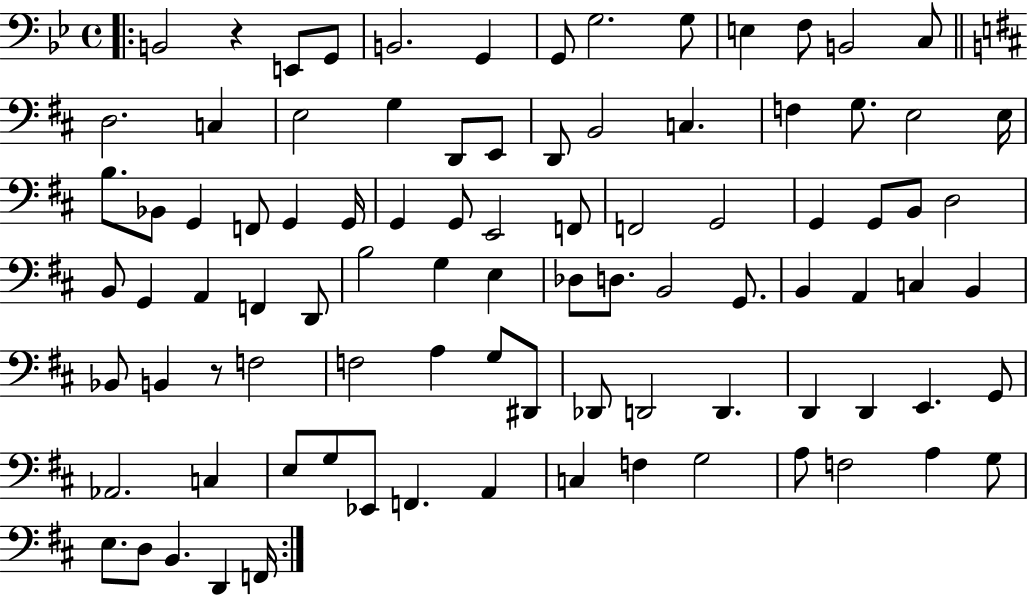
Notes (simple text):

B2/h R/q E2/e G2/e B2/h. G2/q G2/e G3/h. G3/e E3/q F3/e B2/h C3/e D3/h. C3/q E3/h G3/q D2/e E2/e D2/e B2/h C3/q. F3/q G3/e. E3/h E3/s B3/e. Bb2/e G2/q F2/e G2/q G2/s G2/q G2/e E2/h F2/e F2/h G2/h G2/q G2/e B2/e D3/h B2/e G2/q A2/q F2/q D2/e B3/h G3/q E3/q Db3/e D3/e. B2/h G2/e. B2/q A2/q C3/q B2/q Bb2/e B2/q R/e F3/h F3/h A3/q G3/e D#2/e Db2/e D2/h D2/q. D2/q D2/q E2/q. G2/e Ab2/h. C3/q E3/e G3/e Eb2/e F2/q. A2/q C3/q F3/q G3/h A3/e F3/h A3/q G3/e E3/e. D3/e B2/q. D2/q F2/s